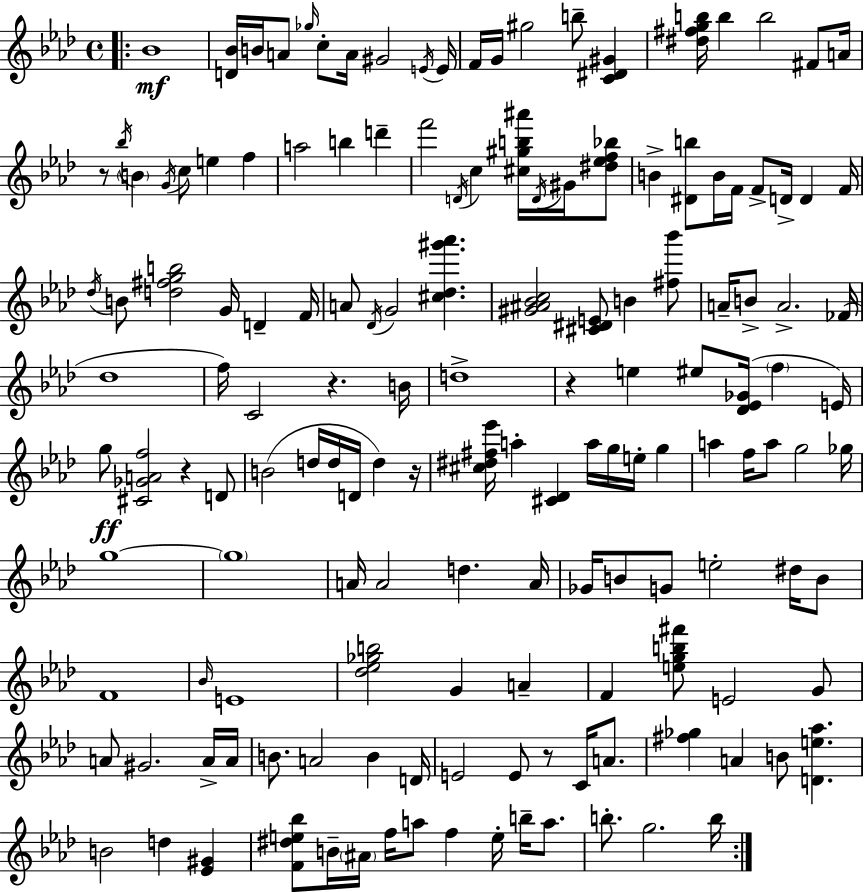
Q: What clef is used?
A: treble